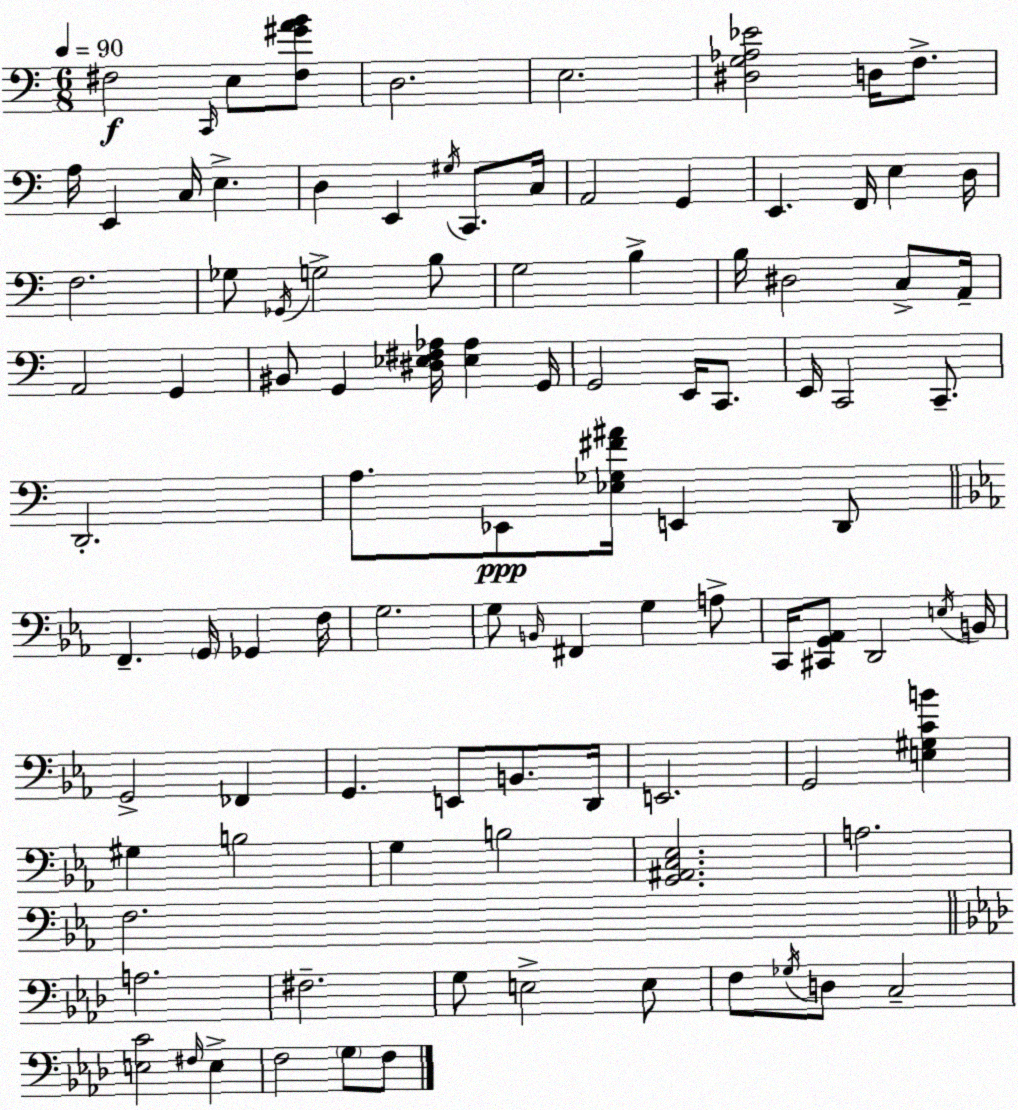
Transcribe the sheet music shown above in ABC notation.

X:1
T:
M:6/8
L:1/8
Q:1/4=90
K:Am clef=bass
!f!^F,4 {C,,/2} E, [^F,^GAB] | D,6 | E,6 | [^D,G,_A,_E]4 =D,/2 !accent!F,3/2 |
A,/2 E,,2 C,/2 !accent!E,3 | D,2 E,,2 {/^G,/2} C,,3/2 C,/2 | A,,4 G,,2 | E,,3 F,,/2 E,2 D,/2 |
F,6 | _G, {/_G,,/2} !accent!=G,4 B, | G,4 !accent!B,2 | B,/2 ^D,4 !accent!C, !tenuto!A,,/2 |
A,,4 G,,2 | ^B,, G,,2 [^D,_E,^F,_A,]/2 [_E,_A,]2 G,,/2 | G,,4 E,,/2 C,,3/2 | E,,/2 C,,4 !tenuto!C,,3/2 |
.D,,6 | A,3/2 !ppp!_E,, [_E,_G,^F^A]/2 =E,,2 D,, ||
K:Eb clef=bass
!tenuto!F,,3 G,,/2 _G,,2 F,/2 | G,6 | G, {=B,,/2} ^F,,2 G,2 !accent!=A, | C,,/2 [^C,,G,,A,,] D,,4 {/=E,/2} =B,,/2 |
!accent!G,,4 _F,,2 | G,,3 =E,, =B,,3/2 D,,/2 | =E,,6 | G,,4 [=E,^G,C=B]2 |
^G,2 =B,4 | G,2 =B,4 | [G,,^A,,C,E,]6 | =A,6 |
F,6 ||
K:Fm clef=bass
=A,6 | !tenuto!^F,6 | G, !accent!=E,4 =E, | F, {/_G,/2} =D, !tenuto!C,4 |
[=E,C]4 {^F,/2} !accent!=E,2 | F,4 G, F, |]